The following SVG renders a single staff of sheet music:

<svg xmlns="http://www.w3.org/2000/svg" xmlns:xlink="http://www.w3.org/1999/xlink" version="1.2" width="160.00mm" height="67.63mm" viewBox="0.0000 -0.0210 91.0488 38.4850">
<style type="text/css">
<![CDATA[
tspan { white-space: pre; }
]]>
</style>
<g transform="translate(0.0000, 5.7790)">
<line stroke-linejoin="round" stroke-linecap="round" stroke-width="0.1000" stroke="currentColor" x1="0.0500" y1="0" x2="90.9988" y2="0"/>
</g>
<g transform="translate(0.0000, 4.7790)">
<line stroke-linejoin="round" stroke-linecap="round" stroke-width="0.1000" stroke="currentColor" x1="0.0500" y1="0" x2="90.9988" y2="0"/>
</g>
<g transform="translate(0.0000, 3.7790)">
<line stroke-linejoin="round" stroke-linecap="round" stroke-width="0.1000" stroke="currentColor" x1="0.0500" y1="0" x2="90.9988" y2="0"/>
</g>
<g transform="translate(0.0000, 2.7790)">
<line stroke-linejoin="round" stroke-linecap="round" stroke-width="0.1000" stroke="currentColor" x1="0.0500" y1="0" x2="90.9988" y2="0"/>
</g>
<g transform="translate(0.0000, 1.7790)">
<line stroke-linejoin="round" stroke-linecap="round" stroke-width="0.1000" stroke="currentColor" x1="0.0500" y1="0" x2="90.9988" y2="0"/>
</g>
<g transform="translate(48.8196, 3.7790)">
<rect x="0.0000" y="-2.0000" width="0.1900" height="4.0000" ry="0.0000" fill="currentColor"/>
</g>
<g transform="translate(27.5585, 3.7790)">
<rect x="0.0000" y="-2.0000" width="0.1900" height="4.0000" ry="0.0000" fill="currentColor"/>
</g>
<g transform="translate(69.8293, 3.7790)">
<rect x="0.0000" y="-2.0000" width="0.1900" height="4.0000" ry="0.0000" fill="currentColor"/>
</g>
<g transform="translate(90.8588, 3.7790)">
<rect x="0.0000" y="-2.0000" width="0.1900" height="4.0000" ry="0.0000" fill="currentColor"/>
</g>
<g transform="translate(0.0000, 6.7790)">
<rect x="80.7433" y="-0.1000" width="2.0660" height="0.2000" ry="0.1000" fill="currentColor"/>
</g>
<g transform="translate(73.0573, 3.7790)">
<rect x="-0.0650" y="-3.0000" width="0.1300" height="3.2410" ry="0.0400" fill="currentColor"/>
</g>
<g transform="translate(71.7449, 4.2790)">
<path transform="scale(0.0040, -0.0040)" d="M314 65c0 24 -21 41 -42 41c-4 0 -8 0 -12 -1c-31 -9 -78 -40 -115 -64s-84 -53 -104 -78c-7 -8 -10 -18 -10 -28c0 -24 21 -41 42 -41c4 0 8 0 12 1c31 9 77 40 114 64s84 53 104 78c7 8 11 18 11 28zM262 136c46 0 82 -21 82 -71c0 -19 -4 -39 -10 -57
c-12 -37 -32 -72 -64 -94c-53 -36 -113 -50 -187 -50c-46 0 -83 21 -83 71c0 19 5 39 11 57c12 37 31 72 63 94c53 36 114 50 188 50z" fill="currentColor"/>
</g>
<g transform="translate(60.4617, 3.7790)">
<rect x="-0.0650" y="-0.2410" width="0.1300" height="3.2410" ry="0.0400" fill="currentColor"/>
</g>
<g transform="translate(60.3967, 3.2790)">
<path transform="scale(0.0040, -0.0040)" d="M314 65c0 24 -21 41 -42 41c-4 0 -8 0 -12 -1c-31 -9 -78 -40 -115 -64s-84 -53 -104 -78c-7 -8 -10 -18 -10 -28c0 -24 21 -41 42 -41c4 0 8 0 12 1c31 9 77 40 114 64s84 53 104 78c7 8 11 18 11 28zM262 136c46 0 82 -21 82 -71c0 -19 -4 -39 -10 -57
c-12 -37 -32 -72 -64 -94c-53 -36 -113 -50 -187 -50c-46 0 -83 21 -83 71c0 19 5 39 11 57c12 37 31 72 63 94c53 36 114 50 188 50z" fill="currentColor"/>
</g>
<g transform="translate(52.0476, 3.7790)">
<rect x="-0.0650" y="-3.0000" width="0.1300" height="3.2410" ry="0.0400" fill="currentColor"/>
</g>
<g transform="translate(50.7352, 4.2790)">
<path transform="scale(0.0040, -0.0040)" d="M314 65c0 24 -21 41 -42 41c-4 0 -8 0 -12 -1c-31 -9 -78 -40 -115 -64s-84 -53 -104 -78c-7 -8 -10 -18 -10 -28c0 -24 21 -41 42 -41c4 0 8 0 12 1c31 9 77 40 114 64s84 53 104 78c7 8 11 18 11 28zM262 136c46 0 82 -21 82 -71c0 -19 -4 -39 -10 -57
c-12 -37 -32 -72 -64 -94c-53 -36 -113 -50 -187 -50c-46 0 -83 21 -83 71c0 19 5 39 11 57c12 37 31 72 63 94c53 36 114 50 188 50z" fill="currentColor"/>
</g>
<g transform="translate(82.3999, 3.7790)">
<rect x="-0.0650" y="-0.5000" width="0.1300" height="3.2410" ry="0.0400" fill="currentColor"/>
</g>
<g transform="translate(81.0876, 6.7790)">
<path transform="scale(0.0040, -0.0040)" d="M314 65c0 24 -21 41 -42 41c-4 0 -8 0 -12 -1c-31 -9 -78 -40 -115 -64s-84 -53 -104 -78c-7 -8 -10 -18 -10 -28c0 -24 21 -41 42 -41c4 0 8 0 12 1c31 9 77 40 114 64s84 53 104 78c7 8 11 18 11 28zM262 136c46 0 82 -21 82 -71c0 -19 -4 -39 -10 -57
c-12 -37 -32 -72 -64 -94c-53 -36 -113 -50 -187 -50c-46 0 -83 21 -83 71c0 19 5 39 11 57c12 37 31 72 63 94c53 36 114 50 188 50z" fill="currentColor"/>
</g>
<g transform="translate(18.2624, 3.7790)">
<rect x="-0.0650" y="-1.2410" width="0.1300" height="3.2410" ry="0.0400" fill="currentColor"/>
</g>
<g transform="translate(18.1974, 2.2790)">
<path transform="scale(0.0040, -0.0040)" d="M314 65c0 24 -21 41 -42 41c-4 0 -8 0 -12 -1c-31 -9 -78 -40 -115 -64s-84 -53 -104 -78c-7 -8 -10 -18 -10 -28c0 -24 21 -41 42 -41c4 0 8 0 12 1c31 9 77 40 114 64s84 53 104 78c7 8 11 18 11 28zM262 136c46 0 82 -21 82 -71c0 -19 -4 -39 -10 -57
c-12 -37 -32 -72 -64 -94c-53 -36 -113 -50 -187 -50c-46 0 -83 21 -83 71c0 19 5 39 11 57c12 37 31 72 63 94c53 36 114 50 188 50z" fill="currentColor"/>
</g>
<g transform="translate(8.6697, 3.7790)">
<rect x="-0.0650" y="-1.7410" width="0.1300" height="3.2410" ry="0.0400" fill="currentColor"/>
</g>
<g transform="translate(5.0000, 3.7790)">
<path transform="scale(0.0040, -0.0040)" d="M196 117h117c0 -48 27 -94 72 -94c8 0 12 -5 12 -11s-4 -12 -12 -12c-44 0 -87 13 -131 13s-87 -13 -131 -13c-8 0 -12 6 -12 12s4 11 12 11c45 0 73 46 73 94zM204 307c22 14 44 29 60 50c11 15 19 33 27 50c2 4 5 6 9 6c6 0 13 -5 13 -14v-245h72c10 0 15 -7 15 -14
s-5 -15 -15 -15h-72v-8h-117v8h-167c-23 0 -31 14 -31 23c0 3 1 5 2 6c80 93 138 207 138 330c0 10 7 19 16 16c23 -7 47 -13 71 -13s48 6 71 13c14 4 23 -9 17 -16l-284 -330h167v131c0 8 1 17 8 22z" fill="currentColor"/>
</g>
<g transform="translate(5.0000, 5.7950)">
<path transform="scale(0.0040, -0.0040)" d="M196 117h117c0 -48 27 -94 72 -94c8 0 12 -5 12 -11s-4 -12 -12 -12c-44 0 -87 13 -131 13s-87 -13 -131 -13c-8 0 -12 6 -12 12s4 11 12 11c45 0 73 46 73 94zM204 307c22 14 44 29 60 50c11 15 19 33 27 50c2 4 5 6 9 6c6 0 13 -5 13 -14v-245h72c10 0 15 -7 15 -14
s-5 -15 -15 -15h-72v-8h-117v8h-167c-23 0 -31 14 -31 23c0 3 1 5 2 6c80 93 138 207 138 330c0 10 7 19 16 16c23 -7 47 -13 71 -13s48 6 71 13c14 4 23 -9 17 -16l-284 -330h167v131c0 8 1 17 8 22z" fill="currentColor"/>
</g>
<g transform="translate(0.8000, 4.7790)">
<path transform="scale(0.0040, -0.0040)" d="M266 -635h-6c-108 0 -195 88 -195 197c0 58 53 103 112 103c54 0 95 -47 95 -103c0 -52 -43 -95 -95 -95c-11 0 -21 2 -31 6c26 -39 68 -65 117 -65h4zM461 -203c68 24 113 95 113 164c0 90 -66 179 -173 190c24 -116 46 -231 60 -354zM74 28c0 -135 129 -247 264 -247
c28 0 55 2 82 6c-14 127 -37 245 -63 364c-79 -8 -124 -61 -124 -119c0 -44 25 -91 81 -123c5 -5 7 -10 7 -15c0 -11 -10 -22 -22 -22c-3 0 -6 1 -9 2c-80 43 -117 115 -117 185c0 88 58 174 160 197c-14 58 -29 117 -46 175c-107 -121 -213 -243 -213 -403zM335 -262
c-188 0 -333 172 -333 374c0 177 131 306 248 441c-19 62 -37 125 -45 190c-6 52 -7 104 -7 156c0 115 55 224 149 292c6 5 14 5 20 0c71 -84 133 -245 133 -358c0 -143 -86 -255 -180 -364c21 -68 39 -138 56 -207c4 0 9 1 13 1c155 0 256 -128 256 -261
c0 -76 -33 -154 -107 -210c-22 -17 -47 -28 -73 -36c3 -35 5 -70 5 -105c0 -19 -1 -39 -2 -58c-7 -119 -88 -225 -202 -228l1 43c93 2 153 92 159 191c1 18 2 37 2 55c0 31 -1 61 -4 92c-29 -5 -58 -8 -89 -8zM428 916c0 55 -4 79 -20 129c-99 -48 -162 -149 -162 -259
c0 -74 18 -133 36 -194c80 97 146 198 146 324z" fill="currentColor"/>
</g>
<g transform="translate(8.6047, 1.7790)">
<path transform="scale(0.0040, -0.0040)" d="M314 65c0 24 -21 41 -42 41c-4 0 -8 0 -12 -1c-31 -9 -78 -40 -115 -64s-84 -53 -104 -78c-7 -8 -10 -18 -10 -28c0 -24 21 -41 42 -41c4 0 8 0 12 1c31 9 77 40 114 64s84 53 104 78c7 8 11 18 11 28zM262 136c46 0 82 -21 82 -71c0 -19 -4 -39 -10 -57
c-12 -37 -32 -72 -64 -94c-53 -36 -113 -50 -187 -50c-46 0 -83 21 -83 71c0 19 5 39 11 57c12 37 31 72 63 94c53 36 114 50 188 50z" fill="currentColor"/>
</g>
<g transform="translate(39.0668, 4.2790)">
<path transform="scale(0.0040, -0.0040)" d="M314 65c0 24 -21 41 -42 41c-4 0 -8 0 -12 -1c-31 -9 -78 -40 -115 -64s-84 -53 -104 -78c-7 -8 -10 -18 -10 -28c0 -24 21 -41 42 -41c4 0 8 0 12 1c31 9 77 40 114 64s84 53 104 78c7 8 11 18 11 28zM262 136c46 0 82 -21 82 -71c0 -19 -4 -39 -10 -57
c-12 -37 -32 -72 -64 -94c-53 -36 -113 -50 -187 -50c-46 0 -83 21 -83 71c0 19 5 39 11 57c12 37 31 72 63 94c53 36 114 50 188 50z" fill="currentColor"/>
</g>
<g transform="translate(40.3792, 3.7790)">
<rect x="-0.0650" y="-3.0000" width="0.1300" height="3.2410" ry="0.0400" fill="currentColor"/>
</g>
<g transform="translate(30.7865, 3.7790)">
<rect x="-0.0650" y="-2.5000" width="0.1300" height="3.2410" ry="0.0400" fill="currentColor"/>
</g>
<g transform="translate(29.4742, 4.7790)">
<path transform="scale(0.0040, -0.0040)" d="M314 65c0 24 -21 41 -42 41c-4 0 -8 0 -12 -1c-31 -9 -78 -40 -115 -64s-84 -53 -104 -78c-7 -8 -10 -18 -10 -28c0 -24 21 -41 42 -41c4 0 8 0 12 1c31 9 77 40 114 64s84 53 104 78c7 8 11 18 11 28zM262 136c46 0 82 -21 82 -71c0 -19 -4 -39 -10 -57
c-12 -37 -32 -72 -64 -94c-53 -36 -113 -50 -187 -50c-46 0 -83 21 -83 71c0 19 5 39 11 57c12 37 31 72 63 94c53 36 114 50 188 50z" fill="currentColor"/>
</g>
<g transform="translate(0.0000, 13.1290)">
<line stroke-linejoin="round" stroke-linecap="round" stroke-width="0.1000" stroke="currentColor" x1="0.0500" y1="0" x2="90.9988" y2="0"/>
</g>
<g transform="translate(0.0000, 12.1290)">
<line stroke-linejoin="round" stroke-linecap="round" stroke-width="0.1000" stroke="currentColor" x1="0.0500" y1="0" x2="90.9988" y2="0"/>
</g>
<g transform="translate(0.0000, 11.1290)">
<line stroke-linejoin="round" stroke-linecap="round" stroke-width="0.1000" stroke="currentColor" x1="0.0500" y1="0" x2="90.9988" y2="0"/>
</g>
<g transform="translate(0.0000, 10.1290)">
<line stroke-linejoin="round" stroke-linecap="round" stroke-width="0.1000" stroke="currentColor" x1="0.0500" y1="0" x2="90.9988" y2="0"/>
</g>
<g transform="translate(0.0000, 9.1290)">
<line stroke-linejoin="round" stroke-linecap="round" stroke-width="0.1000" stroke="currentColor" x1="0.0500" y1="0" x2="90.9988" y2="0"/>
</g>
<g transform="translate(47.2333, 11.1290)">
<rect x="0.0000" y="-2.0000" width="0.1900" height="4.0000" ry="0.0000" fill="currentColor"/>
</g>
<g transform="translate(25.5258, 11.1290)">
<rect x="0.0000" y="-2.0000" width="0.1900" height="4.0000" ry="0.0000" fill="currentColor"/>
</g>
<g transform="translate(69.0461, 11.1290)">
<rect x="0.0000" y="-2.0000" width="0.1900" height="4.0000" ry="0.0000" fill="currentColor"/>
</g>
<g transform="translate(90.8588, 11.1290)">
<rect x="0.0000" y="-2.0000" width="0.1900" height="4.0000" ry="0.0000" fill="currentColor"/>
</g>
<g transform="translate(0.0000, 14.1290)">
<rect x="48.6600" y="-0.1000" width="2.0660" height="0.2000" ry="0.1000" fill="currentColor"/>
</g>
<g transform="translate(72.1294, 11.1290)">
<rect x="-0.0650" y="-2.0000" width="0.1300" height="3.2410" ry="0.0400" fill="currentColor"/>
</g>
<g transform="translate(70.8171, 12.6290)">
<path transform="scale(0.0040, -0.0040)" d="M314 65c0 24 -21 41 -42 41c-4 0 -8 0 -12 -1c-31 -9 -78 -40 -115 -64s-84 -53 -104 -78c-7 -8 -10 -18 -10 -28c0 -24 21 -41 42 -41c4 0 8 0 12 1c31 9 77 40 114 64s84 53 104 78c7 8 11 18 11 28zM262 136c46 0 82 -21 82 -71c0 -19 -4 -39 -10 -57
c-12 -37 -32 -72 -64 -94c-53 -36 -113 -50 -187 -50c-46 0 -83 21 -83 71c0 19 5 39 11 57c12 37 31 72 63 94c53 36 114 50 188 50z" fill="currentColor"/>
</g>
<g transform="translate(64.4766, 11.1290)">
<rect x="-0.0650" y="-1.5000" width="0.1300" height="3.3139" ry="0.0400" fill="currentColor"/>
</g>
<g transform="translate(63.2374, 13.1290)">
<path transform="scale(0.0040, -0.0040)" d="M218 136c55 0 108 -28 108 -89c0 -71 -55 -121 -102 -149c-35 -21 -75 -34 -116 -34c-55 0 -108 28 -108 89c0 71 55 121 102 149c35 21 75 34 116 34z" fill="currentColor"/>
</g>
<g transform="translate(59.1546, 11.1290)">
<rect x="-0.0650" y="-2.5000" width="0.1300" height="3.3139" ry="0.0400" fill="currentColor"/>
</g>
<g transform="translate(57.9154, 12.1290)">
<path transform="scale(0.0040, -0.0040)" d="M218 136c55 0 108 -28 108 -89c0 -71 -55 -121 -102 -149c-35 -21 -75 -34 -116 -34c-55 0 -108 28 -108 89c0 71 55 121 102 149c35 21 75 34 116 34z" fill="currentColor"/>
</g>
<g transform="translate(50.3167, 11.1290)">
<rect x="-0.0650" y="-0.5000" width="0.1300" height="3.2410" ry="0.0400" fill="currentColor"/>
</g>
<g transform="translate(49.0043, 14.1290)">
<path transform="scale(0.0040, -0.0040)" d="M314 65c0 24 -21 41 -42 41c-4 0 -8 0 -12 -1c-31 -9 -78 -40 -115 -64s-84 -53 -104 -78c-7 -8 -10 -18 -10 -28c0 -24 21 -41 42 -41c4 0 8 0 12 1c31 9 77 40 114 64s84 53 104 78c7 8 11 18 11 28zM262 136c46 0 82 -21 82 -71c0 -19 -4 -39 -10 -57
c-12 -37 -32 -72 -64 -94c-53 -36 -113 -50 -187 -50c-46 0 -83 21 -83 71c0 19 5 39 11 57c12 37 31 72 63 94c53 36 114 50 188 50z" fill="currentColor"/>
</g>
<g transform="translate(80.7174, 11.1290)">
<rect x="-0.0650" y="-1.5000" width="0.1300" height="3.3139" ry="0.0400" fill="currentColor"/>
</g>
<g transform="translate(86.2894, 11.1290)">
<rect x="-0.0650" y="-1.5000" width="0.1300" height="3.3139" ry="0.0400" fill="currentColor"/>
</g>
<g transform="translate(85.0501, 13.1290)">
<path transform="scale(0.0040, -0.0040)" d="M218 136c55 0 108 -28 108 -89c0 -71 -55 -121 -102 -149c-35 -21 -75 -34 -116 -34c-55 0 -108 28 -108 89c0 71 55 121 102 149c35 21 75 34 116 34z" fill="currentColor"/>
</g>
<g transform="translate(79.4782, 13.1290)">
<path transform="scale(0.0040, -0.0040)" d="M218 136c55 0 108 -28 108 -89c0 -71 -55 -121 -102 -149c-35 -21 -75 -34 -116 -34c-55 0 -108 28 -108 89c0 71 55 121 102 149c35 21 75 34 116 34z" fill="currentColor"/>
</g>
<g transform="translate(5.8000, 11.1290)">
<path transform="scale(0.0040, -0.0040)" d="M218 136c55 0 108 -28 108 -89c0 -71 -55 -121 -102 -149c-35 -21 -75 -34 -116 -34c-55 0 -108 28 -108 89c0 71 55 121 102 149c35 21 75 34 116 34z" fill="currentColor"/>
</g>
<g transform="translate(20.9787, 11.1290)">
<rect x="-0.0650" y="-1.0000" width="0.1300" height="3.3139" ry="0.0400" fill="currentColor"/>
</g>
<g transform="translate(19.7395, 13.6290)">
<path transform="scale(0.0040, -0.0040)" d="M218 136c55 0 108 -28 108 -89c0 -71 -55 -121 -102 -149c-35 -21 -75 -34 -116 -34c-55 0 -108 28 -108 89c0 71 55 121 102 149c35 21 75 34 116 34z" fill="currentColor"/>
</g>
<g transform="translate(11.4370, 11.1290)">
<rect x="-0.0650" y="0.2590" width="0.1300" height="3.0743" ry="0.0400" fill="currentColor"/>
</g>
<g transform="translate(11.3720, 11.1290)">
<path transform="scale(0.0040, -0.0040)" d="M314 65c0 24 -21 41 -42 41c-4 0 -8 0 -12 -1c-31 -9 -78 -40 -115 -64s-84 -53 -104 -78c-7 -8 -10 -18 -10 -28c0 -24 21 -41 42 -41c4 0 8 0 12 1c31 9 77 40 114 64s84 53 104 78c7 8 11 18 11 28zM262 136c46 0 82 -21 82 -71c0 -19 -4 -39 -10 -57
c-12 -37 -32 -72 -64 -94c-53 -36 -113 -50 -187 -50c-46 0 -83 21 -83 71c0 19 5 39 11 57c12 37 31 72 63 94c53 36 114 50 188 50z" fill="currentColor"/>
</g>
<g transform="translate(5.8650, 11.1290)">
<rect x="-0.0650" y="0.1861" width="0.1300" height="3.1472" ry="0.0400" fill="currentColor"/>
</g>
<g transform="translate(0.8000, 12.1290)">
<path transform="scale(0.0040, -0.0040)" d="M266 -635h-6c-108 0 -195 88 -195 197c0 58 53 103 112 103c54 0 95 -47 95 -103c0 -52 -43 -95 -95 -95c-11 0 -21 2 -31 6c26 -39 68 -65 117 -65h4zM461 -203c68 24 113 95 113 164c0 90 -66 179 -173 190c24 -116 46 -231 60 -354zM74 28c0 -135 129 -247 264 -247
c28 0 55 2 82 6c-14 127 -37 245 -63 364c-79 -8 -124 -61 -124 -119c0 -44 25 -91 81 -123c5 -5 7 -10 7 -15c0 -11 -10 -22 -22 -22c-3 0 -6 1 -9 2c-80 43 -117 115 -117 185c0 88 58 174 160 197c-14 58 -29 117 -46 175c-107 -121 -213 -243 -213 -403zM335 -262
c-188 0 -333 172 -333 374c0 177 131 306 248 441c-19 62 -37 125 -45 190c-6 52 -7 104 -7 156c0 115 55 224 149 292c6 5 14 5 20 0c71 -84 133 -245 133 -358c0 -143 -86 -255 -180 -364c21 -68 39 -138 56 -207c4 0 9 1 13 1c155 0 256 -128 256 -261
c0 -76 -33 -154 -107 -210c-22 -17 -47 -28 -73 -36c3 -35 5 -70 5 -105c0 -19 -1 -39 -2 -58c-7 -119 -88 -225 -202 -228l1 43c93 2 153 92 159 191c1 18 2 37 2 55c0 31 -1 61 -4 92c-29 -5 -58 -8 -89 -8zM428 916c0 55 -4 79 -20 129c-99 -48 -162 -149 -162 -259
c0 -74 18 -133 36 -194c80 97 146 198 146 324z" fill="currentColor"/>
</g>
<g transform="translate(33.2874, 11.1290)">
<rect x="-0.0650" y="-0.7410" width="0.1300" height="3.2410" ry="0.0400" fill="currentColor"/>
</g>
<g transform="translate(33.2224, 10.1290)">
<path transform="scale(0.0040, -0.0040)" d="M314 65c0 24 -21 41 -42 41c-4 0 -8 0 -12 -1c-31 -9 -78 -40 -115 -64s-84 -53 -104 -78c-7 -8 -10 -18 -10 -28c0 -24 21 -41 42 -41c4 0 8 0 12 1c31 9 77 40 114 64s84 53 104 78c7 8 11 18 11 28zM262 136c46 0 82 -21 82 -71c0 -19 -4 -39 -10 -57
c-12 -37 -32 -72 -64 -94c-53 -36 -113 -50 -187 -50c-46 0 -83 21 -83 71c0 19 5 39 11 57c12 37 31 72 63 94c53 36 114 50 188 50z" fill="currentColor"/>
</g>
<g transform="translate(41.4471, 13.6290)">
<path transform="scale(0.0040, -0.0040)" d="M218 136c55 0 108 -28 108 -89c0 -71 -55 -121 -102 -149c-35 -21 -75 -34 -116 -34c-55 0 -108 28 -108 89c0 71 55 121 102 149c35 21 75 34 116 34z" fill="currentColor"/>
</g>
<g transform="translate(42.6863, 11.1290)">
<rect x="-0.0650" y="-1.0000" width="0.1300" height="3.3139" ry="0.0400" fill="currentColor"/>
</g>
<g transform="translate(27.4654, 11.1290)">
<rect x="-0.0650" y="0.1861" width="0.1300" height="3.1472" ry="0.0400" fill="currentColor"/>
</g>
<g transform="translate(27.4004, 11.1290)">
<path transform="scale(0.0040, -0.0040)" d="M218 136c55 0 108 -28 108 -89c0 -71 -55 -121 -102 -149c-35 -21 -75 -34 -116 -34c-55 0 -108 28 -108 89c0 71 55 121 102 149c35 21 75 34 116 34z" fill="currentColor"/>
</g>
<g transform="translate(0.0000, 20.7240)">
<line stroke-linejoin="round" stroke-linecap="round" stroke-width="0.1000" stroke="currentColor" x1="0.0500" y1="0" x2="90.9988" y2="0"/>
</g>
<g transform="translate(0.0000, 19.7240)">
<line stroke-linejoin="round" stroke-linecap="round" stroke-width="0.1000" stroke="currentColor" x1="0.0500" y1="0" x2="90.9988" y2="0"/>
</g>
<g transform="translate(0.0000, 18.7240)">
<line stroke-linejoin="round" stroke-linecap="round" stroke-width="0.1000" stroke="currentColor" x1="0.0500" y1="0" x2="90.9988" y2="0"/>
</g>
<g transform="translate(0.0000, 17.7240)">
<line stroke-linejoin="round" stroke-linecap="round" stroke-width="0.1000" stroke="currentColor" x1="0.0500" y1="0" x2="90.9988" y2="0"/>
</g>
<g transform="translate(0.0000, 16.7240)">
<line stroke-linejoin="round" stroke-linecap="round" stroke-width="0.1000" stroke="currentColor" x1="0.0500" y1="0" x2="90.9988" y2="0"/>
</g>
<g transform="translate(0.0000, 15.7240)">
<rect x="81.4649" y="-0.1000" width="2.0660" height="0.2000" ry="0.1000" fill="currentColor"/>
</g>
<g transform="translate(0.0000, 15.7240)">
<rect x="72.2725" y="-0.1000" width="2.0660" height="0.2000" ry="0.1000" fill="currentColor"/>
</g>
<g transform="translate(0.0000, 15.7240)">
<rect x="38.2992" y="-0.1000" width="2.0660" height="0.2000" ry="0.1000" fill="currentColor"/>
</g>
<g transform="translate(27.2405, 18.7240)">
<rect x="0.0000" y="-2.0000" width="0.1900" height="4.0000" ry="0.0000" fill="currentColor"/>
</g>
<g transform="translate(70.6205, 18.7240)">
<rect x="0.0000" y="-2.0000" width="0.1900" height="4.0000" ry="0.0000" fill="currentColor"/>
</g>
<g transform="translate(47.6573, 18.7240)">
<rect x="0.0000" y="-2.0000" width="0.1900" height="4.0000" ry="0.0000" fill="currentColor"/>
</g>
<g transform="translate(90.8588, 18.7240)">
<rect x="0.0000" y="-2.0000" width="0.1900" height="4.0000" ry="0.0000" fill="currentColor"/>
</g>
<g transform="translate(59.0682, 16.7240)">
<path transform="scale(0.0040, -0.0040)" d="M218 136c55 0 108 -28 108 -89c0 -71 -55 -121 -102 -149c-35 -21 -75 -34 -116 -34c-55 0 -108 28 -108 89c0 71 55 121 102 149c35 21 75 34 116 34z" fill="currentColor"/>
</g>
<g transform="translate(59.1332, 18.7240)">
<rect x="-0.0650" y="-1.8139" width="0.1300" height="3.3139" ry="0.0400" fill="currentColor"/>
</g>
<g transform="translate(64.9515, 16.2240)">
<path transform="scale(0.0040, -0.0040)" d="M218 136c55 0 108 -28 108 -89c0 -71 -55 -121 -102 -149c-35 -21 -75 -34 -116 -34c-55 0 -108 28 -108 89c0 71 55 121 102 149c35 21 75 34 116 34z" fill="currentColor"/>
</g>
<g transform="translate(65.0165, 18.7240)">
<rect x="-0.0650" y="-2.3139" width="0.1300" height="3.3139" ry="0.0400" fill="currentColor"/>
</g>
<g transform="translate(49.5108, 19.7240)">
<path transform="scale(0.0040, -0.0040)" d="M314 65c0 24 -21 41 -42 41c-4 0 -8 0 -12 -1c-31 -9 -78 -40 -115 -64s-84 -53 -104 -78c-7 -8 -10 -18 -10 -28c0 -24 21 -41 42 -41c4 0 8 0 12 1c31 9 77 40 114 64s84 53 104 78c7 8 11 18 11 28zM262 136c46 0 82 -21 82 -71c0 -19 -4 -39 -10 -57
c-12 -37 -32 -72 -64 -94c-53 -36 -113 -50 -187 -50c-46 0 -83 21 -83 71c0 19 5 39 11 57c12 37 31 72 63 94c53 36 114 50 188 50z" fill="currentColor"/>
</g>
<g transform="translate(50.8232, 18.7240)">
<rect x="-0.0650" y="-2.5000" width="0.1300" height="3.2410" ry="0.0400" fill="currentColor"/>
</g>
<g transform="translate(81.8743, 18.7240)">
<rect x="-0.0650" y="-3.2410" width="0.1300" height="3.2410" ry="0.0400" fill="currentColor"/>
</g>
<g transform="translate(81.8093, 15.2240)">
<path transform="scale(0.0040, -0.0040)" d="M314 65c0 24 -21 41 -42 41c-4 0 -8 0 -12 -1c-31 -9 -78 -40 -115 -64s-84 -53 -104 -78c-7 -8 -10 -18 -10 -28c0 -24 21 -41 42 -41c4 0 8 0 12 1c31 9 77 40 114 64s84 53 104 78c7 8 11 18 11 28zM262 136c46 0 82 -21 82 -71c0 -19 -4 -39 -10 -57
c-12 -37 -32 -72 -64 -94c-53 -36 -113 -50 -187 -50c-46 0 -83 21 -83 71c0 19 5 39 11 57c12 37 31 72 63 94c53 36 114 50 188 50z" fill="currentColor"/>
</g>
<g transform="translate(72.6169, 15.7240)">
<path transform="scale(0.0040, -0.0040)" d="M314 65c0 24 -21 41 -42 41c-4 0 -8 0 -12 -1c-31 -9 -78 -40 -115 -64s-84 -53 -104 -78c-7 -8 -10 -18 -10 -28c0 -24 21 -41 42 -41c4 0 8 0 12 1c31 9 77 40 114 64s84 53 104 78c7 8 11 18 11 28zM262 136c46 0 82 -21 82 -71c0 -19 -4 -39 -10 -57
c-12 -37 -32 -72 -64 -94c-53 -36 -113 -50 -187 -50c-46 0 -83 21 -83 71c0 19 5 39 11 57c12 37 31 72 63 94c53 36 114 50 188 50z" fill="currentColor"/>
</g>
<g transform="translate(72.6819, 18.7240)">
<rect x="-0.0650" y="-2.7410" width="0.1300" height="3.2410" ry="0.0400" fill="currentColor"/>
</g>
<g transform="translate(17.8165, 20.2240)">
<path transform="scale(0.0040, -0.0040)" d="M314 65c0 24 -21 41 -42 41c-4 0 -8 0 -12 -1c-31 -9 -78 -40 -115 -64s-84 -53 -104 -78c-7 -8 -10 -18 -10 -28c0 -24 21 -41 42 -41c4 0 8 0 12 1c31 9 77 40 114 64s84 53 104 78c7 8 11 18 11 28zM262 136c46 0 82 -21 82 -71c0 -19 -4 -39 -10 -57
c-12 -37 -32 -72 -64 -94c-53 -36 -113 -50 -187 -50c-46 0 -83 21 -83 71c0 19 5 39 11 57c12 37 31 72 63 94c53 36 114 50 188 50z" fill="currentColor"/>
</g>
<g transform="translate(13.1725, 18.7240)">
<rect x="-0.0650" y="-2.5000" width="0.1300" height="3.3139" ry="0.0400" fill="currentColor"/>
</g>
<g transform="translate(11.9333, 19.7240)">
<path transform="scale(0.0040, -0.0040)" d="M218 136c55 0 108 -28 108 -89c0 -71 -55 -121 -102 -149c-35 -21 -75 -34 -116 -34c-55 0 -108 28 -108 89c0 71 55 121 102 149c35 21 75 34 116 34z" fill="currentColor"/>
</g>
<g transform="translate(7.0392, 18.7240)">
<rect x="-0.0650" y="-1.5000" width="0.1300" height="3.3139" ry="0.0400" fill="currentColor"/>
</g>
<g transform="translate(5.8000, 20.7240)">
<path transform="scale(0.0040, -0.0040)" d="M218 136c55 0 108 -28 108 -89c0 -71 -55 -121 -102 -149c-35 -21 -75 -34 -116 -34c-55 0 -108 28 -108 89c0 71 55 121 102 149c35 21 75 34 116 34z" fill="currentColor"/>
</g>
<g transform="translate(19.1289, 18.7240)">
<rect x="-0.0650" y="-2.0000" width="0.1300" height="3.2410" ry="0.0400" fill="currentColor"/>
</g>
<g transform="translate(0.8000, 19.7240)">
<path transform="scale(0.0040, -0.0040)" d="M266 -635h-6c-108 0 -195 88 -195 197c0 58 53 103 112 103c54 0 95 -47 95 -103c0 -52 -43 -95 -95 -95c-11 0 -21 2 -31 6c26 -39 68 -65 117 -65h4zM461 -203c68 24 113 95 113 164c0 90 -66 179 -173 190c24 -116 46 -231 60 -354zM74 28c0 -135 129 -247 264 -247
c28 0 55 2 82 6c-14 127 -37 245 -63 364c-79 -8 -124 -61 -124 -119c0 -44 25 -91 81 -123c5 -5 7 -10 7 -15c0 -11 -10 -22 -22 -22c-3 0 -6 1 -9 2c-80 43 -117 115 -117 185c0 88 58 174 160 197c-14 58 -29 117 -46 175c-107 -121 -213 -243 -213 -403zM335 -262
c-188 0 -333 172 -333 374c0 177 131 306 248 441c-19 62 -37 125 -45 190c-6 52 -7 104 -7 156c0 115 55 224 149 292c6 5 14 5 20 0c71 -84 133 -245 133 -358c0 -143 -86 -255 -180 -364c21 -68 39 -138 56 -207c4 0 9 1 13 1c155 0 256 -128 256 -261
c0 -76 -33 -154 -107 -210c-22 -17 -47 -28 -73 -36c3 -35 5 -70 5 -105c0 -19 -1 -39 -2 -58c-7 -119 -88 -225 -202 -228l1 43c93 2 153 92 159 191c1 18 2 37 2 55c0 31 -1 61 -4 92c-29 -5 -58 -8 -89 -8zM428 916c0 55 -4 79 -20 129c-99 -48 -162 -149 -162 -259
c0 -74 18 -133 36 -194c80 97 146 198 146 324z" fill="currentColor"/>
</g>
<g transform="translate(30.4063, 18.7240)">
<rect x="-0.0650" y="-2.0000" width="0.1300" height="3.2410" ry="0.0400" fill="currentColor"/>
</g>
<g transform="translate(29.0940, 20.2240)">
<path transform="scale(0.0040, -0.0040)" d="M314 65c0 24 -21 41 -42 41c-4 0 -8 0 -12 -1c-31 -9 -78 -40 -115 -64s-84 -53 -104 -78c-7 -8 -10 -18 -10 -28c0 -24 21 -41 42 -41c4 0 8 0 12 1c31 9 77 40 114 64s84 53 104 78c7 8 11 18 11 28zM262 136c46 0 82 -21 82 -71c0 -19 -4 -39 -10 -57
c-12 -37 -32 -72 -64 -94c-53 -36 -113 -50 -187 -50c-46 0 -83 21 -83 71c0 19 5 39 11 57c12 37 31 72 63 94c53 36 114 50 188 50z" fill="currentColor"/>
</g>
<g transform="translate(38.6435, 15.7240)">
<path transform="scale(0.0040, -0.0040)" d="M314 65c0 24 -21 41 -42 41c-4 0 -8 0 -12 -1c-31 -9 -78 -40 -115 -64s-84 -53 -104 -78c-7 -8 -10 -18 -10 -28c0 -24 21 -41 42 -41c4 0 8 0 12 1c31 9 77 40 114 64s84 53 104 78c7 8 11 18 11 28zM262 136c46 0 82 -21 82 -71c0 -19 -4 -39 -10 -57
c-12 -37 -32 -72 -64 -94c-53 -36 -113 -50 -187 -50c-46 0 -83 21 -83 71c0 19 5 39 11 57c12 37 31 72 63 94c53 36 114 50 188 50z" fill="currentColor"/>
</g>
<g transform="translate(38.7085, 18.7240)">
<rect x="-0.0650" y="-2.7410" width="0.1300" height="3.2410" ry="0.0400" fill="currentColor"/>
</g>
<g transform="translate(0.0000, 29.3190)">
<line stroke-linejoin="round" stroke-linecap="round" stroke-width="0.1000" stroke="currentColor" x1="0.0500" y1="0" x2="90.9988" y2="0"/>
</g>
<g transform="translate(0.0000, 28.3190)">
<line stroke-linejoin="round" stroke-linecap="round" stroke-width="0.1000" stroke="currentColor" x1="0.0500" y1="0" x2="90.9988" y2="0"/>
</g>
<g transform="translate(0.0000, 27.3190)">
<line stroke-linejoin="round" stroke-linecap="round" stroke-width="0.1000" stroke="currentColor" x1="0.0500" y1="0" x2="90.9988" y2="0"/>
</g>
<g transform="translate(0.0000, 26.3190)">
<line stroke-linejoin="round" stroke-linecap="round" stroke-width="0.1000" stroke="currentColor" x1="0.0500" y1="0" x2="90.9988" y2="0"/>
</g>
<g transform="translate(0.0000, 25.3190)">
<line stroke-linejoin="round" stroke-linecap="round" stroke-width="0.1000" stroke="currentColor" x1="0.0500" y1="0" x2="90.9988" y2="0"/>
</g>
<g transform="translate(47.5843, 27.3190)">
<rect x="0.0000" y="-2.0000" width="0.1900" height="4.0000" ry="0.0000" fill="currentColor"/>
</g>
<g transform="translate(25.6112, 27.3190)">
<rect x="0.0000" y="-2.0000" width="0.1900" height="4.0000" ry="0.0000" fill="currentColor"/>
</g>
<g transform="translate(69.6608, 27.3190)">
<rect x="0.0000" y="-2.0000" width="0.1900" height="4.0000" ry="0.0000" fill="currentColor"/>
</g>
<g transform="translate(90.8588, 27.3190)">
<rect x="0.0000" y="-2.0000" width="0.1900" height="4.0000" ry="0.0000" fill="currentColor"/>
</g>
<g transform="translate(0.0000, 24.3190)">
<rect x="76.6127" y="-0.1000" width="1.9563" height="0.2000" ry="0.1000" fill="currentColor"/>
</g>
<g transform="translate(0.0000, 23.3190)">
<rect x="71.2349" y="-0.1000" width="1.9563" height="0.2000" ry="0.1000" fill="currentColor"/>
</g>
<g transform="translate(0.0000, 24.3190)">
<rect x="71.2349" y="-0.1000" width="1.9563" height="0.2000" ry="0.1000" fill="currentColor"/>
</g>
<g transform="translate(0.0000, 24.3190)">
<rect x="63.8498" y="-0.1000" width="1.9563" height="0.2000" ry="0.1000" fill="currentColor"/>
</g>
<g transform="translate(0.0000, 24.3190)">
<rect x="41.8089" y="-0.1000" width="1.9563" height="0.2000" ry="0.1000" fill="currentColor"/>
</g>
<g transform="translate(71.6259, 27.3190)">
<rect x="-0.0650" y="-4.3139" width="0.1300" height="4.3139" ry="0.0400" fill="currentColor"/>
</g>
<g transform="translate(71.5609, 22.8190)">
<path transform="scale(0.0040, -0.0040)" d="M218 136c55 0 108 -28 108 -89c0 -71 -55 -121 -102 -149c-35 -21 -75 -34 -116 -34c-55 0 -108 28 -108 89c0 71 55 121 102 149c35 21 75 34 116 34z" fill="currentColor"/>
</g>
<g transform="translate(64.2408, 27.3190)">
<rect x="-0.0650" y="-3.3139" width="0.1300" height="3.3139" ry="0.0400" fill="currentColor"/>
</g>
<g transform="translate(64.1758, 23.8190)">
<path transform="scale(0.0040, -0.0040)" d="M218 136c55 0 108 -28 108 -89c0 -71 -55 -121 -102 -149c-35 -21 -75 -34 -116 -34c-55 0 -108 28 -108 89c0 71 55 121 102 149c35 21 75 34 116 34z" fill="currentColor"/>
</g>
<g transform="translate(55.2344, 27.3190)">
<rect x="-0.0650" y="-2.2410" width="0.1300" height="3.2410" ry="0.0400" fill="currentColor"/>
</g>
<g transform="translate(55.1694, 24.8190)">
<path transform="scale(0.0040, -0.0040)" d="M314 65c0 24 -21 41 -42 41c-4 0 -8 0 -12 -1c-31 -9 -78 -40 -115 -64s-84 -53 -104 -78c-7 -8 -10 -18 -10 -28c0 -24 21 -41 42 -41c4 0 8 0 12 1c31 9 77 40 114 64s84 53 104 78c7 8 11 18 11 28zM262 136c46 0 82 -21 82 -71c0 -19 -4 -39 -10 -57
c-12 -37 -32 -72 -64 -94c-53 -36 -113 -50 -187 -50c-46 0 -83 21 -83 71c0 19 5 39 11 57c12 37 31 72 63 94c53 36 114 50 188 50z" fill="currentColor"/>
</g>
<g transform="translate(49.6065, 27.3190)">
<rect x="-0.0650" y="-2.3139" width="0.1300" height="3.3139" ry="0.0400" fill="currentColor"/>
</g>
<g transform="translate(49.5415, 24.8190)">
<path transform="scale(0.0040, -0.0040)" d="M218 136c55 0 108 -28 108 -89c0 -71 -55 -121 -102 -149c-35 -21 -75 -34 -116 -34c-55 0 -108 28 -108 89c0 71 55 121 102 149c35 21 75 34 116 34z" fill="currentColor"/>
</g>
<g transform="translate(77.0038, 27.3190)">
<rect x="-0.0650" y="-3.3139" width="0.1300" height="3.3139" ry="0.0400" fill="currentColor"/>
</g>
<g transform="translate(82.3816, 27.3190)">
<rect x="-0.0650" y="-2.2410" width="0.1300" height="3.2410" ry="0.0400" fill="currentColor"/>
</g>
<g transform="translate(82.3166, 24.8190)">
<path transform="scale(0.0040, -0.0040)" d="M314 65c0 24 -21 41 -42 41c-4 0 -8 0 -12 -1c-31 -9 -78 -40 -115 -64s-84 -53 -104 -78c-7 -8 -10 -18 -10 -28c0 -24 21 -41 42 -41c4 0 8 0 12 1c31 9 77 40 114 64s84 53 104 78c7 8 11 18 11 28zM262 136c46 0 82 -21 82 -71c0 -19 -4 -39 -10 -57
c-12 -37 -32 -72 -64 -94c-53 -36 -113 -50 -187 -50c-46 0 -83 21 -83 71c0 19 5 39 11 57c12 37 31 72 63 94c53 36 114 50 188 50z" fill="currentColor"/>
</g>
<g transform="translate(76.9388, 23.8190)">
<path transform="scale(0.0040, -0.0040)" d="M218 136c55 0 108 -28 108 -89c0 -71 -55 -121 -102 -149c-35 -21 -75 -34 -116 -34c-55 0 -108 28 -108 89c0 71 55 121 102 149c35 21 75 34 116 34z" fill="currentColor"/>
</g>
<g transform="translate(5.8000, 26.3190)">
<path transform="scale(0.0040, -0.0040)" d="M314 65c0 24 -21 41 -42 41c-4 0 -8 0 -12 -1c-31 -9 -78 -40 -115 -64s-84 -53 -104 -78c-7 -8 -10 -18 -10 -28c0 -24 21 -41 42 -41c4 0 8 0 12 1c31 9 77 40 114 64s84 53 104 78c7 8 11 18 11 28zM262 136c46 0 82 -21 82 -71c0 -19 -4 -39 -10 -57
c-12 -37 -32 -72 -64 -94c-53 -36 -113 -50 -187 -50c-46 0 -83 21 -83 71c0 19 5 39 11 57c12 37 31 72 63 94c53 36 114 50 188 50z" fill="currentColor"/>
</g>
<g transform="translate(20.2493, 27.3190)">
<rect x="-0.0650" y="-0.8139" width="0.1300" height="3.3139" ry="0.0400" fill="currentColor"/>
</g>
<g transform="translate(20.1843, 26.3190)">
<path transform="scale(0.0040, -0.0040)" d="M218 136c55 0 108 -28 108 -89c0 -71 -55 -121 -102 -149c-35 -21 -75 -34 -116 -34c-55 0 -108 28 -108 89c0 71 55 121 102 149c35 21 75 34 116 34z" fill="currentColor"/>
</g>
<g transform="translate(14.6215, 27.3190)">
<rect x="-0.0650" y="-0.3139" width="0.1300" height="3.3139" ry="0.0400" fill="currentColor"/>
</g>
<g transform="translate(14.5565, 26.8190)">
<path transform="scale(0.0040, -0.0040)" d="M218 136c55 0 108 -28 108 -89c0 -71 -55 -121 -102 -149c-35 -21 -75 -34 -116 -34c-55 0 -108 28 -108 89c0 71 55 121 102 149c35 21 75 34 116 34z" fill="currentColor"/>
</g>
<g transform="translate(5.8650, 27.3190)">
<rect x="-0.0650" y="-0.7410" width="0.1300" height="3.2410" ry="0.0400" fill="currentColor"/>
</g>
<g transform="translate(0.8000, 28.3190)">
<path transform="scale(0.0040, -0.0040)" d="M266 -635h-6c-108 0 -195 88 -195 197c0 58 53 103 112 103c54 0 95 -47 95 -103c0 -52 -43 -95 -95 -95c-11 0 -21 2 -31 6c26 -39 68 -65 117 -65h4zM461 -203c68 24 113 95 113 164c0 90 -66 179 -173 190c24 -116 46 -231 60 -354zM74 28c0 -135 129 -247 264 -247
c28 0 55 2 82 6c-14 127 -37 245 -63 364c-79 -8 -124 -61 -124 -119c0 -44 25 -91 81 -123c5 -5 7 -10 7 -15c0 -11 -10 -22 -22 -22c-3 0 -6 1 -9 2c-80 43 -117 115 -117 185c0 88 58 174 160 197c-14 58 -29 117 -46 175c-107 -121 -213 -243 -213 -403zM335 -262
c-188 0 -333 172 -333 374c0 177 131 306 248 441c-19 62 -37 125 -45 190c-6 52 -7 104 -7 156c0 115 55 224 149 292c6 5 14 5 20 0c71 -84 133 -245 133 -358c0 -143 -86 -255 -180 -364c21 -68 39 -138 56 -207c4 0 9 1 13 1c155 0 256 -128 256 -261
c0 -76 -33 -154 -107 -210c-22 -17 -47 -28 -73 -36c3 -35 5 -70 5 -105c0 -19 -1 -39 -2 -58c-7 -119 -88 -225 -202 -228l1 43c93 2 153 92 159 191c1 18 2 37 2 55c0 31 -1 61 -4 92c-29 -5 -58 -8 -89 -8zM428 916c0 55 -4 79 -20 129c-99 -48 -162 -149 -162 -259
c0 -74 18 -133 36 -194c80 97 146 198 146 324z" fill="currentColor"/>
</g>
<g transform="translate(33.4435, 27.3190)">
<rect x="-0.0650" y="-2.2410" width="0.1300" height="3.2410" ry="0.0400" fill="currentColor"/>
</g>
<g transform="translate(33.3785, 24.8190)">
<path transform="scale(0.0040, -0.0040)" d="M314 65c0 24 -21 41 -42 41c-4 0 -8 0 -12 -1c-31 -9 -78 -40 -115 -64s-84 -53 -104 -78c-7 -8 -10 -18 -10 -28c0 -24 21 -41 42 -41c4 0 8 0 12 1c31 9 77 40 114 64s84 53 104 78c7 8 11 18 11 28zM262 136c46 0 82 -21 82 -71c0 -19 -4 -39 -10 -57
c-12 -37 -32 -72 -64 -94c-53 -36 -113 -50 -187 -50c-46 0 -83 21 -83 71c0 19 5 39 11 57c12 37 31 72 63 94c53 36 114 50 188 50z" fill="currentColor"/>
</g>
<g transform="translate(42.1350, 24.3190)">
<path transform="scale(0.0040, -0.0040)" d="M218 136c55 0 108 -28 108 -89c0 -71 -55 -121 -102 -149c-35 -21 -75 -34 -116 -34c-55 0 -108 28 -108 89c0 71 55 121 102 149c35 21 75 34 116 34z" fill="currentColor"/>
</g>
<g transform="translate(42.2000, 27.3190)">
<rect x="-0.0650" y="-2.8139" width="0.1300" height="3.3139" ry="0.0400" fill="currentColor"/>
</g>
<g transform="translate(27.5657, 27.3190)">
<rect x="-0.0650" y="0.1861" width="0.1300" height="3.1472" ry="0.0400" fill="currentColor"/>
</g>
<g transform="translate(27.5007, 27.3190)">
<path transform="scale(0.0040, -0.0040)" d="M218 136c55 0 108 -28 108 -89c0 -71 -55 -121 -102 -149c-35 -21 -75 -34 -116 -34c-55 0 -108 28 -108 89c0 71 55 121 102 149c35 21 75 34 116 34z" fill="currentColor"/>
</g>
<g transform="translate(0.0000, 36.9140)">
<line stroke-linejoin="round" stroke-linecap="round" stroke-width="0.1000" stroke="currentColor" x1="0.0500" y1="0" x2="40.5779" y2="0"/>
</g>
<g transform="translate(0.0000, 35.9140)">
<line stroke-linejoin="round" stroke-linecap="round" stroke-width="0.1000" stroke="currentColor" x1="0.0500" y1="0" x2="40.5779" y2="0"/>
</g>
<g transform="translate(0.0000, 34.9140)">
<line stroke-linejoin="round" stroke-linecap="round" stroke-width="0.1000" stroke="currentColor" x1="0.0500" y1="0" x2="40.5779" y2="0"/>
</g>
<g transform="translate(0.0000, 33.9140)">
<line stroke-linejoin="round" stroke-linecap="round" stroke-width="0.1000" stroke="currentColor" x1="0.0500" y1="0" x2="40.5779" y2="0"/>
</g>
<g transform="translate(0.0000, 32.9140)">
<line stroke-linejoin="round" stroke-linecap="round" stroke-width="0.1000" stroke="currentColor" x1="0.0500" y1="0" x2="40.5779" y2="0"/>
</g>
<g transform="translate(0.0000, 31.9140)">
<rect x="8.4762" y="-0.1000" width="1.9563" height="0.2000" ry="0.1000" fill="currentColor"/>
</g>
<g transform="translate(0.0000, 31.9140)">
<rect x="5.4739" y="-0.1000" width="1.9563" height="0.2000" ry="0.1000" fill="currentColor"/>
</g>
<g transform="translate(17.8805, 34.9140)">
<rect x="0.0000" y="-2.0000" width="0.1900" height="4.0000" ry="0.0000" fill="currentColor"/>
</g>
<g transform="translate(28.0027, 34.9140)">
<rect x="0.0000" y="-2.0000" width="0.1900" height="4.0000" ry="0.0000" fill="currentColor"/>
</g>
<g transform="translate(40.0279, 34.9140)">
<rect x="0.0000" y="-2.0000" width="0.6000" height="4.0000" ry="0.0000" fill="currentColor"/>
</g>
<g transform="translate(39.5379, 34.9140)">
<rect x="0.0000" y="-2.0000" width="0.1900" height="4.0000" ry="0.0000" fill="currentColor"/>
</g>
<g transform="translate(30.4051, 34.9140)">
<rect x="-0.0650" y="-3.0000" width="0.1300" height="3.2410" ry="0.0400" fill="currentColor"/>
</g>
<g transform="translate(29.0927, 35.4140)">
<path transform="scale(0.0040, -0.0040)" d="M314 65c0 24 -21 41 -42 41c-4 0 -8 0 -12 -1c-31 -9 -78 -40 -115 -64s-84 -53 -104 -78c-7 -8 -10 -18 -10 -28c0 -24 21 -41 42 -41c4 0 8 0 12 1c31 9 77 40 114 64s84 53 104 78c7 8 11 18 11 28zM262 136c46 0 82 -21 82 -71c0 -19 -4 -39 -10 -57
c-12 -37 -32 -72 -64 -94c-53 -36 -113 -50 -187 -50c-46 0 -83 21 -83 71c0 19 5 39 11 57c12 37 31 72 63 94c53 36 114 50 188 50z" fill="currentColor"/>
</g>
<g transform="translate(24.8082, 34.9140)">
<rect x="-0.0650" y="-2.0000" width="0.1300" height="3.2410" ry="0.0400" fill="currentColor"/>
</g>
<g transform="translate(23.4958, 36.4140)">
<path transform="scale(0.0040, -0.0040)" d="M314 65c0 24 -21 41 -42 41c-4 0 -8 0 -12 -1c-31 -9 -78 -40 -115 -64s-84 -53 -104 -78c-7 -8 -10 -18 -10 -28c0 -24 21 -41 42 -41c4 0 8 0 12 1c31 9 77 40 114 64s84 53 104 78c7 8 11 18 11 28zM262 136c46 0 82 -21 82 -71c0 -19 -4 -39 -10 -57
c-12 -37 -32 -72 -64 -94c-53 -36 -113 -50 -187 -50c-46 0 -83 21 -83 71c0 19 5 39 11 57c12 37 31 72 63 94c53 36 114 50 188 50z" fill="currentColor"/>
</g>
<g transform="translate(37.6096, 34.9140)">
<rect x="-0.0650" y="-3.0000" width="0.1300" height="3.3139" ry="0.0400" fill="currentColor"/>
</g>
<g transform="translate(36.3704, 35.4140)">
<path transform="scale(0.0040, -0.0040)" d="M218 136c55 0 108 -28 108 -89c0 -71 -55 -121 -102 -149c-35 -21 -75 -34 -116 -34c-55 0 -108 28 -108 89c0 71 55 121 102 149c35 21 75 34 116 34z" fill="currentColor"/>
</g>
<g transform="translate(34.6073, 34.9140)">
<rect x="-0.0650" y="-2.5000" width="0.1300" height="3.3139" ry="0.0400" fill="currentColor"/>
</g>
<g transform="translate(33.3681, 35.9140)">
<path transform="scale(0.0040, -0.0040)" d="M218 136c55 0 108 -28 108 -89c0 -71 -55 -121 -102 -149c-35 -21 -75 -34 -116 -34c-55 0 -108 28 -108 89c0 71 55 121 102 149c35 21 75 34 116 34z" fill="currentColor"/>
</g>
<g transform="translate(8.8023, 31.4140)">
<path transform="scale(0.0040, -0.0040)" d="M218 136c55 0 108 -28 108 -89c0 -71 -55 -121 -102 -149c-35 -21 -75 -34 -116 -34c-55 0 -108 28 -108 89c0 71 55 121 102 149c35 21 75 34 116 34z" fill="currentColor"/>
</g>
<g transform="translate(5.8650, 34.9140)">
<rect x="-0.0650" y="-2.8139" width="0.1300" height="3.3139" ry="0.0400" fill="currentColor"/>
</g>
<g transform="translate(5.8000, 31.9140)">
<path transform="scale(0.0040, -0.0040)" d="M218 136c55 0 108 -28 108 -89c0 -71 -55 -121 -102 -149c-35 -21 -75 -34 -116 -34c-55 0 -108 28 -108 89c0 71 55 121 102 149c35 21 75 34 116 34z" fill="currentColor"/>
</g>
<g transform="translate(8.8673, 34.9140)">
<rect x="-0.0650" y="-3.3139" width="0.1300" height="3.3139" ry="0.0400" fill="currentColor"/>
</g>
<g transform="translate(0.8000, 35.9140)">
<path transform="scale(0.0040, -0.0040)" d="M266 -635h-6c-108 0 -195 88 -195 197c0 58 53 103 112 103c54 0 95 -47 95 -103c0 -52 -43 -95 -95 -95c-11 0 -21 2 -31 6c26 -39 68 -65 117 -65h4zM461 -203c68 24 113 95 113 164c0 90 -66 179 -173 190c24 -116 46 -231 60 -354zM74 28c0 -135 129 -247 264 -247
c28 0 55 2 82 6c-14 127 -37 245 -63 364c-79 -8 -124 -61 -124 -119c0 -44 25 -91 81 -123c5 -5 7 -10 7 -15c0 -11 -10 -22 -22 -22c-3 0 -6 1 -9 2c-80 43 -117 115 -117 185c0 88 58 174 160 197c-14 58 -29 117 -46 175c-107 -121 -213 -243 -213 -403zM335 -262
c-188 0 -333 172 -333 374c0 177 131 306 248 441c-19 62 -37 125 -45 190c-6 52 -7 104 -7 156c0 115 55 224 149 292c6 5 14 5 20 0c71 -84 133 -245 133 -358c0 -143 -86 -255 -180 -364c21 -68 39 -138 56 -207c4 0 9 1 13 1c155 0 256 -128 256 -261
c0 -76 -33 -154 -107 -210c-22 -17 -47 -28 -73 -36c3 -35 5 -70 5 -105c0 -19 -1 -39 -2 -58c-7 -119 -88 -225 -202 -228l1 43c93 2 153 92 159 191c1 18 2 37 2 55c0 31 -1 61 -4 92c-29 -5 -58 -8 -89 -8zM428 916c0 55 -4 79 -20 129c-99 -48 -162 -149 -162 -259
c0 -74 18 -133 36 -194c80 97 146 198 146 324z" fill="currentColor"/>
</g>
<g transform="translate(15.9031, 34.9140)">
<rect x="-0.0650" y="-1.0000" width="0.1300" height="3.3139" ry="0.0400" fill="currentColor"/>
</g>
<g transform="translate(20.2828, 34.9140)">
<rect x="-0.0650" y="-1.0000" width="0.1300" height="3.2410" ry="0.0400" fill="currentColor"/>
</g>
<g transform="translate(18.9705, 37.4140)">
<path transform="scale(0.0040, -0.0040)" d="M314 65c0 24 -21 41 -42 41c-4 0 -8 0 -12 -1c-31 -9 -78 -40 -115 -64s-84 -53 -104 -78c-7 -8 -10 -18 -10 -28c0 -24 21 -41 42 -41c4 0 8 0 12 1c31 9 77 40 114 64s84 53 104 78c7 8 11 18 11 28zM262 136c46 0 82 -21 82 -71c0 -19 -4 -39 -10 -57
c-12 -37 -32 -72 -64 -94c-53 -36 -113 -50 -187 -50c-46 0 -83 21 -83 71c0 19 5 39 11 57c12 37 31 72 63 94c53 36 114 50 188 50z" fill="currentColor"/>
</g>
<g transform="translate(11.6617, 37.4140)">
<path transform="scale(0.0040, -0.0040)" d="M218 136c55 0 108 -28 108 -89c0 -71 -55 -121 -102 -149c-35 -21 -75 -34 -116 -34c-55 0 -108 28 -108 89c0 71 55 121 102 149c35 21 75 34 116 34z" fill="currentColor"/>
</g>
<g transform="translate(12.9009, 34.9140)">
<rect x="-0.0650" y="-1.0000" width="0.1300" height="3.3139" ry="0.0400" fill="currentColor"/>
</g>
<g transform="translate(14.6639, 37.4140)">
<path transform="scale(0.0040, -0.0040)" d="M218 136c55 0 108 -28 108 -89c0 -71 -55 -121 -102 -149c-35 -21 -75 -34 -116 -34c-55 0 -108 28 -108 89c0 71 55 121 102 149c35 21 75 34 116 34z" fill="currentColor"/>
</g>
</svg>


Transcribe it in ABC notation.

X:1
T:
M:4/4
L:1/8
K:C
f4 e4 | G4 A4 | A4 c4 | A4 C4 |
B2 B4 D2 | B2 d4 D2 | C4 G2 E2 | F4 E2 E2 |
E2 G2 F4 | F4 a4 | G4 f2 g2 | a4 b4 |
d4 c2 d2 | B2 g4 a2 | g2 g4 b2 | d'2 b2 g4 |
a2 b2 D2 D2 | D4 F4 | A4 G2 A2 |]